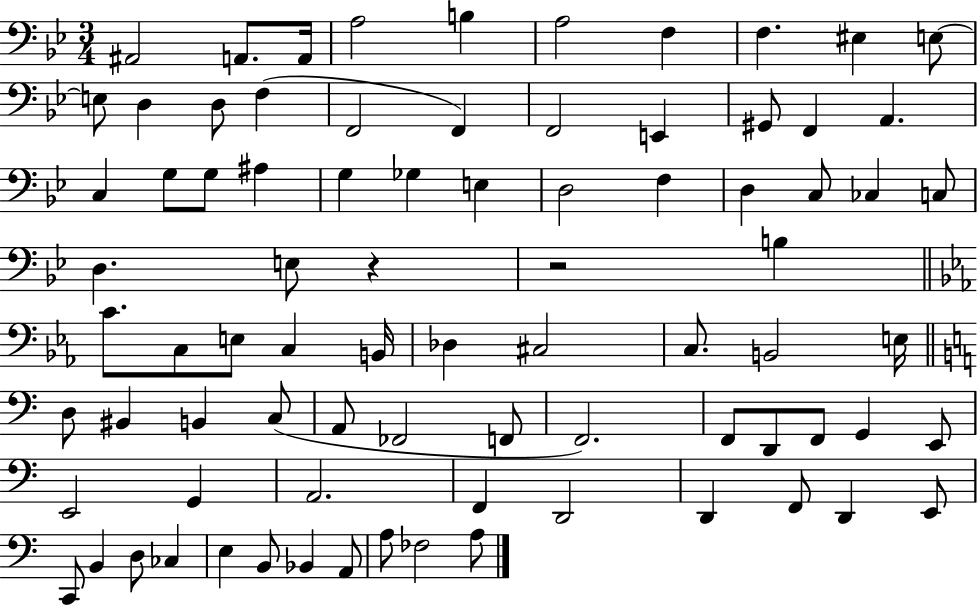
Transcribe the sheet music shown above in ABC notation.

X:1
T:
M:3/4
L:1/8
K:Bb clef=bass
^A,,4 =A,,3/2 =A,,/2 | A,4 =B,2 | A,4 F,2 | F,3 ^E,2 =E,- |
=E, D,2 D, (F,2 | F,,4 F,,2) | F,,4 =E,,2 | ^G,, F,,2 A,,3 |
C,2 G, G, ^A,2 | G,2 _G,2 =E,2 | D,4 F,2 | D,2 C, _C,2 =C, |
D,3 =E, z2 | z4 =B,2 ||
K:Eb clef=bass
C3/2 C, =E, C,2 =B,,/2 | _D,2 ^C,4 | C,3/2 =B,,4 =E,/2 ||
K:C clef=bass
D, ^B,,2 =B,,2 (C, | A,, _F,,4 =F,, | F,,6) | F,, D,, F,, G,,2 E,, |
E,,4 G,,2 | A,,6 | F,,2 D,,4 | D,,2 F,, D,,2 E,, |
C,, B,,2 D, _C,2 | E,2 B,, _B,,2 A,, | A, _F,4 A, |]